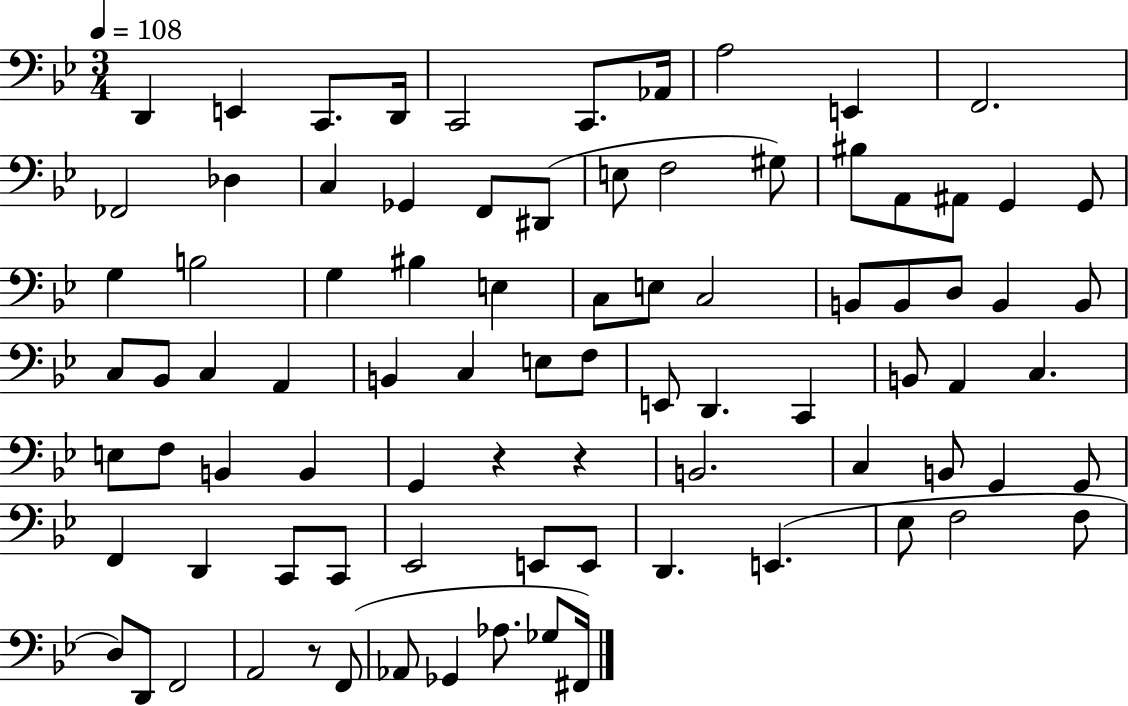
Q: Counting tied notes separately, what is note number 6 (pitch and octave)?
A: C2